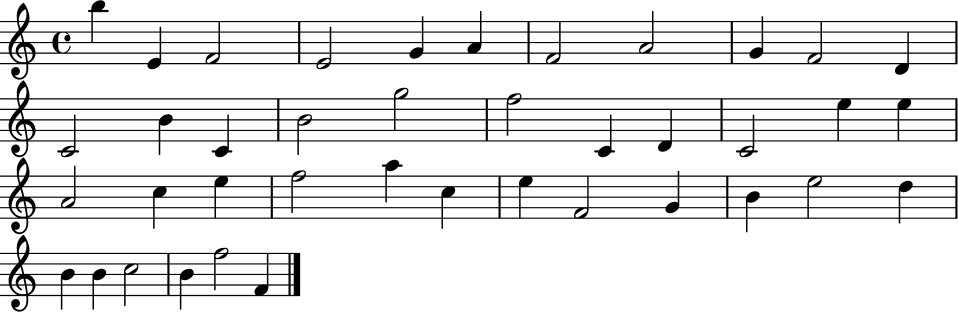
B5/q E4/q F4/h E4/h G4/q A4/q F4/h A4/h G4/q F4/h D4/q C4/h B4/q C4/q B4/h G5/h F5/h C4/q D4/q C4/h E5/q E5/q A4/h C5/q E5/q F5/h A5/q C5/q E5/q F4/h G4/q B4/q E5/h D5/q B4/q B4/q C5/h B4/q F5/h F4/q